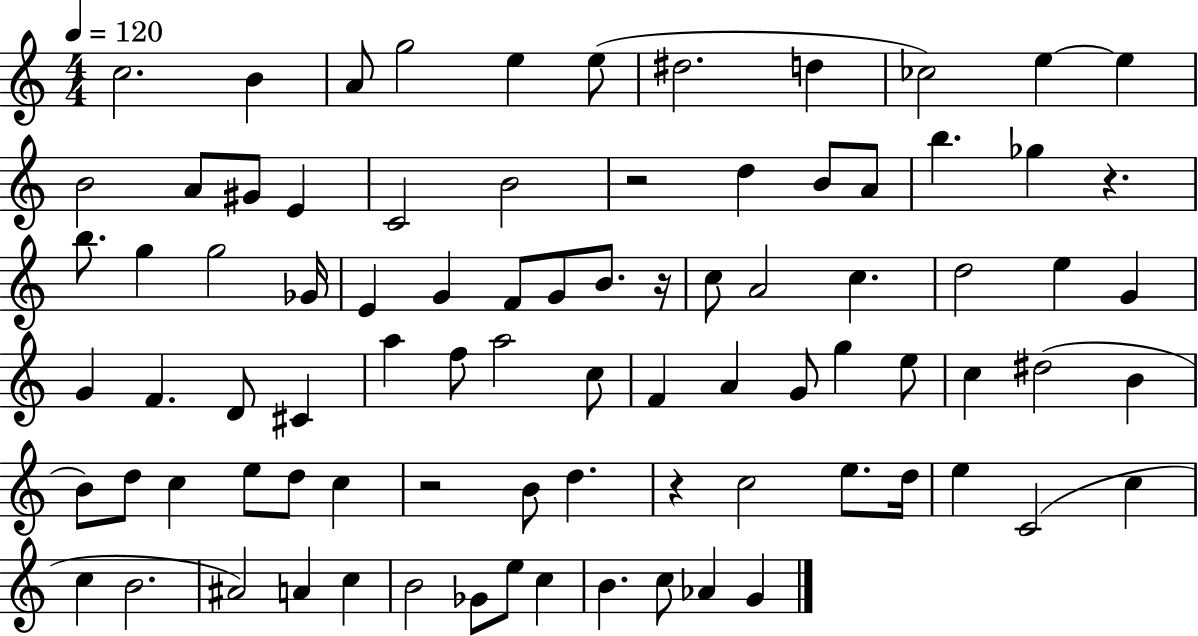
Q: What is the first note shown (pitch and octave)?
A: C5